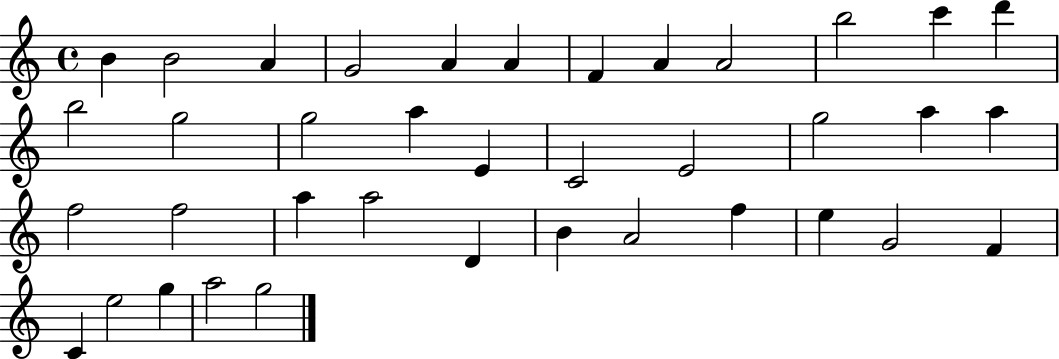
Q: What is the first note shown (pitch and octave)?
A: B4